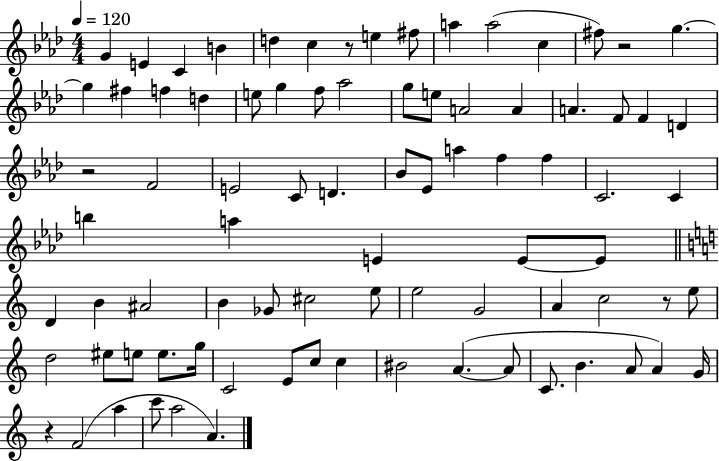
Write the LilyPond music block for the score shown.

{
  \clef treble
  \numericTimeSignature
  \time 4/4
  \key aes \major
  \tempo 4 = 120
  g'4 e'4 c'4 b'4 | d''4 c''4 r8 e''4 fis''8 | a''4 a''2( c''4 | fis''8) r2 g''4.~ | \break g''4 fis''4 f''4 d''4 | e''8 g''4 f''8 aes''2 | g''8 e''8 a'2 a'4 | a'4. f'8 f'4 d'4 | \break r2 f'2 | e'2 c'8 d'4. | bes'8 ees'8 a''4 f''4 f''4 | c'2. c'4 | \break b''4 a''4 e'4 e'8~ e'8 | \bar "||" \break \key c \major d'4 b'4 ais'2 | b'4 ges'8 cis''2 e''8 | e''2 g'2 | a'4 c''2 r8 e''8 | \break d''2 eis''8 e''8 e''8. g''16 | c'2 e'8 c''8 c''4 | bis'2 a'4.~( a'8 | c'8. b'4. a'8 a'4) g'16 | \break r4 f'2( a''4 | c'''8 a''2 a'4.) | \bar "|."
}